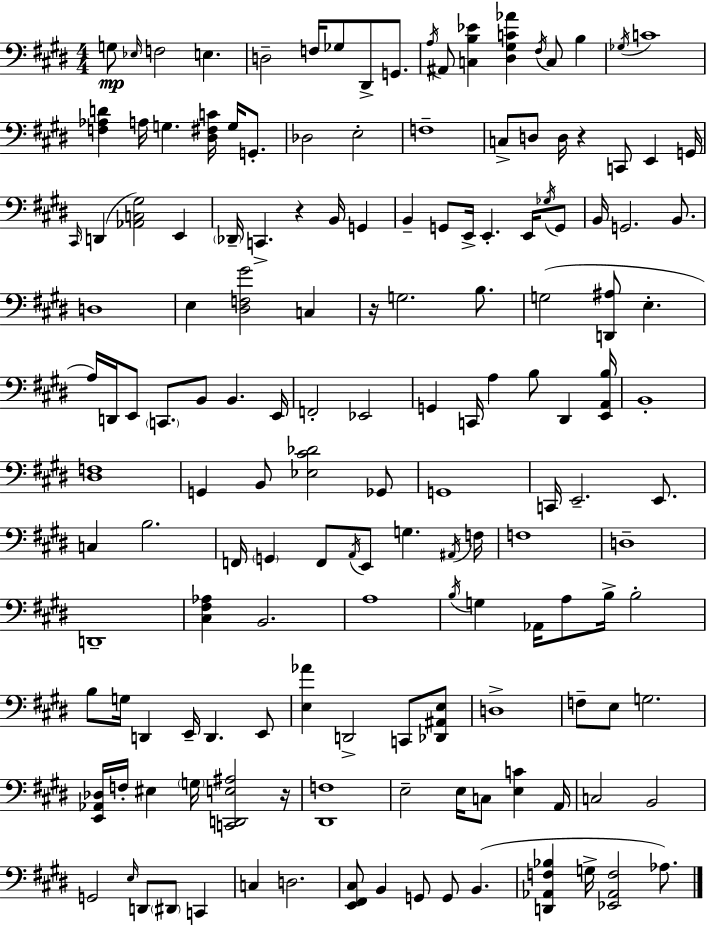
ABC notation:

X:1
T:
M:4/4
L:1/8
K:E clef=bass
!mp!=G, {_E,/2} =F,4 =E,3 | !tenuto!=D,4 =F,/2 _G, !accent!^D,, =G,,3/2 | {/A,/2} ^A,, [=C,B,_E]2 [D,G,=C_A]2 {/F,/2} =C, B,2 | {/_G,/2} =C8 |
[=F,_A,=D]2 =A,/2 =G,3 [^D,^F,=C]/2 =G,/2 .=G,,3/2 | _D,4 .E,4 | !tenuto!=F,8 | !accent!=C, =D, =D,/2 z2 =C,, E,,2 =G,,/2 |
{C,,/2} (=D,,2 [_A,,=C,G,]4) E,,2 | !tenuto!_D,,/2 !accent!=C,,3 z2 B,,/2 =G,,2 | !tenuto!B,,2 =G,, !accent!E,,/2 .E,,3 E,,/2 {/_G,/2} =G,, | B,,/2 =G,,6 B,,3/2 |
=D,8 | E,2 [D,=F,G]4 =C,2 | z/2 =G,6 B,3/2 | (=G,4 [=D,,^A,] .E,3 |
A,/2) =D,,/2 E,, =C,,3/2 B,, B,,3 E,,/2 | .=F,,4 _E,,4 | =G,,2 =C,,/2 A,2 B, D,,2 [E,,A,,B,]/2 | .B,,8 |
[D,=F,]8 | =G,,2 B,, [_E,C_D]4 _G,, | =G,,8 | =C,,/2 !tenuto!E,,6 E,,3/2 |
=C,2 B,6 | =F,,/2 =G,,2 =F,, {/A,,/2} E,, =G,3 {/^A,,/2} =F,/2 | =F,8 | !tenuto!=D,8 |
!tenuto!=D,,8 | [C,F,_A,]2 B,,6 | A,8 | {/B,/2} =G,2 _A,,/2 =A, !accent!B,/2 .B,4 |
B, =G,/2 =D,,2 !tenuto!E,,/2 =D,,3 E,, | [E,_A]2 !accent!=D,,4 =C,, [_D,,^A,,E,] | !accent!=D,8 | !tenuto!=F, E, =G,6 |
[E,,_A,,_D,]/2 .=F,/2 ^E,2 =G,/2 [=C,,=D,,=E,^A,]4 z/2 | [D,,=F,]8 | !tenuto!E,4 E,/2 =C, [E,=C]2 A,,/2 | =C,4 B,,4 |
=G,,4 {E,/2} =D,, ^D,, =C,,2 | =C,2 =D,6 | [E,,F,,C,] B,,2 =G,, =G,, (B,,3 | [=D,,_A,,=F,_B,]2 !accent!=G,/2 [_E,,_A,,=F,]4 _A,3/2) |]